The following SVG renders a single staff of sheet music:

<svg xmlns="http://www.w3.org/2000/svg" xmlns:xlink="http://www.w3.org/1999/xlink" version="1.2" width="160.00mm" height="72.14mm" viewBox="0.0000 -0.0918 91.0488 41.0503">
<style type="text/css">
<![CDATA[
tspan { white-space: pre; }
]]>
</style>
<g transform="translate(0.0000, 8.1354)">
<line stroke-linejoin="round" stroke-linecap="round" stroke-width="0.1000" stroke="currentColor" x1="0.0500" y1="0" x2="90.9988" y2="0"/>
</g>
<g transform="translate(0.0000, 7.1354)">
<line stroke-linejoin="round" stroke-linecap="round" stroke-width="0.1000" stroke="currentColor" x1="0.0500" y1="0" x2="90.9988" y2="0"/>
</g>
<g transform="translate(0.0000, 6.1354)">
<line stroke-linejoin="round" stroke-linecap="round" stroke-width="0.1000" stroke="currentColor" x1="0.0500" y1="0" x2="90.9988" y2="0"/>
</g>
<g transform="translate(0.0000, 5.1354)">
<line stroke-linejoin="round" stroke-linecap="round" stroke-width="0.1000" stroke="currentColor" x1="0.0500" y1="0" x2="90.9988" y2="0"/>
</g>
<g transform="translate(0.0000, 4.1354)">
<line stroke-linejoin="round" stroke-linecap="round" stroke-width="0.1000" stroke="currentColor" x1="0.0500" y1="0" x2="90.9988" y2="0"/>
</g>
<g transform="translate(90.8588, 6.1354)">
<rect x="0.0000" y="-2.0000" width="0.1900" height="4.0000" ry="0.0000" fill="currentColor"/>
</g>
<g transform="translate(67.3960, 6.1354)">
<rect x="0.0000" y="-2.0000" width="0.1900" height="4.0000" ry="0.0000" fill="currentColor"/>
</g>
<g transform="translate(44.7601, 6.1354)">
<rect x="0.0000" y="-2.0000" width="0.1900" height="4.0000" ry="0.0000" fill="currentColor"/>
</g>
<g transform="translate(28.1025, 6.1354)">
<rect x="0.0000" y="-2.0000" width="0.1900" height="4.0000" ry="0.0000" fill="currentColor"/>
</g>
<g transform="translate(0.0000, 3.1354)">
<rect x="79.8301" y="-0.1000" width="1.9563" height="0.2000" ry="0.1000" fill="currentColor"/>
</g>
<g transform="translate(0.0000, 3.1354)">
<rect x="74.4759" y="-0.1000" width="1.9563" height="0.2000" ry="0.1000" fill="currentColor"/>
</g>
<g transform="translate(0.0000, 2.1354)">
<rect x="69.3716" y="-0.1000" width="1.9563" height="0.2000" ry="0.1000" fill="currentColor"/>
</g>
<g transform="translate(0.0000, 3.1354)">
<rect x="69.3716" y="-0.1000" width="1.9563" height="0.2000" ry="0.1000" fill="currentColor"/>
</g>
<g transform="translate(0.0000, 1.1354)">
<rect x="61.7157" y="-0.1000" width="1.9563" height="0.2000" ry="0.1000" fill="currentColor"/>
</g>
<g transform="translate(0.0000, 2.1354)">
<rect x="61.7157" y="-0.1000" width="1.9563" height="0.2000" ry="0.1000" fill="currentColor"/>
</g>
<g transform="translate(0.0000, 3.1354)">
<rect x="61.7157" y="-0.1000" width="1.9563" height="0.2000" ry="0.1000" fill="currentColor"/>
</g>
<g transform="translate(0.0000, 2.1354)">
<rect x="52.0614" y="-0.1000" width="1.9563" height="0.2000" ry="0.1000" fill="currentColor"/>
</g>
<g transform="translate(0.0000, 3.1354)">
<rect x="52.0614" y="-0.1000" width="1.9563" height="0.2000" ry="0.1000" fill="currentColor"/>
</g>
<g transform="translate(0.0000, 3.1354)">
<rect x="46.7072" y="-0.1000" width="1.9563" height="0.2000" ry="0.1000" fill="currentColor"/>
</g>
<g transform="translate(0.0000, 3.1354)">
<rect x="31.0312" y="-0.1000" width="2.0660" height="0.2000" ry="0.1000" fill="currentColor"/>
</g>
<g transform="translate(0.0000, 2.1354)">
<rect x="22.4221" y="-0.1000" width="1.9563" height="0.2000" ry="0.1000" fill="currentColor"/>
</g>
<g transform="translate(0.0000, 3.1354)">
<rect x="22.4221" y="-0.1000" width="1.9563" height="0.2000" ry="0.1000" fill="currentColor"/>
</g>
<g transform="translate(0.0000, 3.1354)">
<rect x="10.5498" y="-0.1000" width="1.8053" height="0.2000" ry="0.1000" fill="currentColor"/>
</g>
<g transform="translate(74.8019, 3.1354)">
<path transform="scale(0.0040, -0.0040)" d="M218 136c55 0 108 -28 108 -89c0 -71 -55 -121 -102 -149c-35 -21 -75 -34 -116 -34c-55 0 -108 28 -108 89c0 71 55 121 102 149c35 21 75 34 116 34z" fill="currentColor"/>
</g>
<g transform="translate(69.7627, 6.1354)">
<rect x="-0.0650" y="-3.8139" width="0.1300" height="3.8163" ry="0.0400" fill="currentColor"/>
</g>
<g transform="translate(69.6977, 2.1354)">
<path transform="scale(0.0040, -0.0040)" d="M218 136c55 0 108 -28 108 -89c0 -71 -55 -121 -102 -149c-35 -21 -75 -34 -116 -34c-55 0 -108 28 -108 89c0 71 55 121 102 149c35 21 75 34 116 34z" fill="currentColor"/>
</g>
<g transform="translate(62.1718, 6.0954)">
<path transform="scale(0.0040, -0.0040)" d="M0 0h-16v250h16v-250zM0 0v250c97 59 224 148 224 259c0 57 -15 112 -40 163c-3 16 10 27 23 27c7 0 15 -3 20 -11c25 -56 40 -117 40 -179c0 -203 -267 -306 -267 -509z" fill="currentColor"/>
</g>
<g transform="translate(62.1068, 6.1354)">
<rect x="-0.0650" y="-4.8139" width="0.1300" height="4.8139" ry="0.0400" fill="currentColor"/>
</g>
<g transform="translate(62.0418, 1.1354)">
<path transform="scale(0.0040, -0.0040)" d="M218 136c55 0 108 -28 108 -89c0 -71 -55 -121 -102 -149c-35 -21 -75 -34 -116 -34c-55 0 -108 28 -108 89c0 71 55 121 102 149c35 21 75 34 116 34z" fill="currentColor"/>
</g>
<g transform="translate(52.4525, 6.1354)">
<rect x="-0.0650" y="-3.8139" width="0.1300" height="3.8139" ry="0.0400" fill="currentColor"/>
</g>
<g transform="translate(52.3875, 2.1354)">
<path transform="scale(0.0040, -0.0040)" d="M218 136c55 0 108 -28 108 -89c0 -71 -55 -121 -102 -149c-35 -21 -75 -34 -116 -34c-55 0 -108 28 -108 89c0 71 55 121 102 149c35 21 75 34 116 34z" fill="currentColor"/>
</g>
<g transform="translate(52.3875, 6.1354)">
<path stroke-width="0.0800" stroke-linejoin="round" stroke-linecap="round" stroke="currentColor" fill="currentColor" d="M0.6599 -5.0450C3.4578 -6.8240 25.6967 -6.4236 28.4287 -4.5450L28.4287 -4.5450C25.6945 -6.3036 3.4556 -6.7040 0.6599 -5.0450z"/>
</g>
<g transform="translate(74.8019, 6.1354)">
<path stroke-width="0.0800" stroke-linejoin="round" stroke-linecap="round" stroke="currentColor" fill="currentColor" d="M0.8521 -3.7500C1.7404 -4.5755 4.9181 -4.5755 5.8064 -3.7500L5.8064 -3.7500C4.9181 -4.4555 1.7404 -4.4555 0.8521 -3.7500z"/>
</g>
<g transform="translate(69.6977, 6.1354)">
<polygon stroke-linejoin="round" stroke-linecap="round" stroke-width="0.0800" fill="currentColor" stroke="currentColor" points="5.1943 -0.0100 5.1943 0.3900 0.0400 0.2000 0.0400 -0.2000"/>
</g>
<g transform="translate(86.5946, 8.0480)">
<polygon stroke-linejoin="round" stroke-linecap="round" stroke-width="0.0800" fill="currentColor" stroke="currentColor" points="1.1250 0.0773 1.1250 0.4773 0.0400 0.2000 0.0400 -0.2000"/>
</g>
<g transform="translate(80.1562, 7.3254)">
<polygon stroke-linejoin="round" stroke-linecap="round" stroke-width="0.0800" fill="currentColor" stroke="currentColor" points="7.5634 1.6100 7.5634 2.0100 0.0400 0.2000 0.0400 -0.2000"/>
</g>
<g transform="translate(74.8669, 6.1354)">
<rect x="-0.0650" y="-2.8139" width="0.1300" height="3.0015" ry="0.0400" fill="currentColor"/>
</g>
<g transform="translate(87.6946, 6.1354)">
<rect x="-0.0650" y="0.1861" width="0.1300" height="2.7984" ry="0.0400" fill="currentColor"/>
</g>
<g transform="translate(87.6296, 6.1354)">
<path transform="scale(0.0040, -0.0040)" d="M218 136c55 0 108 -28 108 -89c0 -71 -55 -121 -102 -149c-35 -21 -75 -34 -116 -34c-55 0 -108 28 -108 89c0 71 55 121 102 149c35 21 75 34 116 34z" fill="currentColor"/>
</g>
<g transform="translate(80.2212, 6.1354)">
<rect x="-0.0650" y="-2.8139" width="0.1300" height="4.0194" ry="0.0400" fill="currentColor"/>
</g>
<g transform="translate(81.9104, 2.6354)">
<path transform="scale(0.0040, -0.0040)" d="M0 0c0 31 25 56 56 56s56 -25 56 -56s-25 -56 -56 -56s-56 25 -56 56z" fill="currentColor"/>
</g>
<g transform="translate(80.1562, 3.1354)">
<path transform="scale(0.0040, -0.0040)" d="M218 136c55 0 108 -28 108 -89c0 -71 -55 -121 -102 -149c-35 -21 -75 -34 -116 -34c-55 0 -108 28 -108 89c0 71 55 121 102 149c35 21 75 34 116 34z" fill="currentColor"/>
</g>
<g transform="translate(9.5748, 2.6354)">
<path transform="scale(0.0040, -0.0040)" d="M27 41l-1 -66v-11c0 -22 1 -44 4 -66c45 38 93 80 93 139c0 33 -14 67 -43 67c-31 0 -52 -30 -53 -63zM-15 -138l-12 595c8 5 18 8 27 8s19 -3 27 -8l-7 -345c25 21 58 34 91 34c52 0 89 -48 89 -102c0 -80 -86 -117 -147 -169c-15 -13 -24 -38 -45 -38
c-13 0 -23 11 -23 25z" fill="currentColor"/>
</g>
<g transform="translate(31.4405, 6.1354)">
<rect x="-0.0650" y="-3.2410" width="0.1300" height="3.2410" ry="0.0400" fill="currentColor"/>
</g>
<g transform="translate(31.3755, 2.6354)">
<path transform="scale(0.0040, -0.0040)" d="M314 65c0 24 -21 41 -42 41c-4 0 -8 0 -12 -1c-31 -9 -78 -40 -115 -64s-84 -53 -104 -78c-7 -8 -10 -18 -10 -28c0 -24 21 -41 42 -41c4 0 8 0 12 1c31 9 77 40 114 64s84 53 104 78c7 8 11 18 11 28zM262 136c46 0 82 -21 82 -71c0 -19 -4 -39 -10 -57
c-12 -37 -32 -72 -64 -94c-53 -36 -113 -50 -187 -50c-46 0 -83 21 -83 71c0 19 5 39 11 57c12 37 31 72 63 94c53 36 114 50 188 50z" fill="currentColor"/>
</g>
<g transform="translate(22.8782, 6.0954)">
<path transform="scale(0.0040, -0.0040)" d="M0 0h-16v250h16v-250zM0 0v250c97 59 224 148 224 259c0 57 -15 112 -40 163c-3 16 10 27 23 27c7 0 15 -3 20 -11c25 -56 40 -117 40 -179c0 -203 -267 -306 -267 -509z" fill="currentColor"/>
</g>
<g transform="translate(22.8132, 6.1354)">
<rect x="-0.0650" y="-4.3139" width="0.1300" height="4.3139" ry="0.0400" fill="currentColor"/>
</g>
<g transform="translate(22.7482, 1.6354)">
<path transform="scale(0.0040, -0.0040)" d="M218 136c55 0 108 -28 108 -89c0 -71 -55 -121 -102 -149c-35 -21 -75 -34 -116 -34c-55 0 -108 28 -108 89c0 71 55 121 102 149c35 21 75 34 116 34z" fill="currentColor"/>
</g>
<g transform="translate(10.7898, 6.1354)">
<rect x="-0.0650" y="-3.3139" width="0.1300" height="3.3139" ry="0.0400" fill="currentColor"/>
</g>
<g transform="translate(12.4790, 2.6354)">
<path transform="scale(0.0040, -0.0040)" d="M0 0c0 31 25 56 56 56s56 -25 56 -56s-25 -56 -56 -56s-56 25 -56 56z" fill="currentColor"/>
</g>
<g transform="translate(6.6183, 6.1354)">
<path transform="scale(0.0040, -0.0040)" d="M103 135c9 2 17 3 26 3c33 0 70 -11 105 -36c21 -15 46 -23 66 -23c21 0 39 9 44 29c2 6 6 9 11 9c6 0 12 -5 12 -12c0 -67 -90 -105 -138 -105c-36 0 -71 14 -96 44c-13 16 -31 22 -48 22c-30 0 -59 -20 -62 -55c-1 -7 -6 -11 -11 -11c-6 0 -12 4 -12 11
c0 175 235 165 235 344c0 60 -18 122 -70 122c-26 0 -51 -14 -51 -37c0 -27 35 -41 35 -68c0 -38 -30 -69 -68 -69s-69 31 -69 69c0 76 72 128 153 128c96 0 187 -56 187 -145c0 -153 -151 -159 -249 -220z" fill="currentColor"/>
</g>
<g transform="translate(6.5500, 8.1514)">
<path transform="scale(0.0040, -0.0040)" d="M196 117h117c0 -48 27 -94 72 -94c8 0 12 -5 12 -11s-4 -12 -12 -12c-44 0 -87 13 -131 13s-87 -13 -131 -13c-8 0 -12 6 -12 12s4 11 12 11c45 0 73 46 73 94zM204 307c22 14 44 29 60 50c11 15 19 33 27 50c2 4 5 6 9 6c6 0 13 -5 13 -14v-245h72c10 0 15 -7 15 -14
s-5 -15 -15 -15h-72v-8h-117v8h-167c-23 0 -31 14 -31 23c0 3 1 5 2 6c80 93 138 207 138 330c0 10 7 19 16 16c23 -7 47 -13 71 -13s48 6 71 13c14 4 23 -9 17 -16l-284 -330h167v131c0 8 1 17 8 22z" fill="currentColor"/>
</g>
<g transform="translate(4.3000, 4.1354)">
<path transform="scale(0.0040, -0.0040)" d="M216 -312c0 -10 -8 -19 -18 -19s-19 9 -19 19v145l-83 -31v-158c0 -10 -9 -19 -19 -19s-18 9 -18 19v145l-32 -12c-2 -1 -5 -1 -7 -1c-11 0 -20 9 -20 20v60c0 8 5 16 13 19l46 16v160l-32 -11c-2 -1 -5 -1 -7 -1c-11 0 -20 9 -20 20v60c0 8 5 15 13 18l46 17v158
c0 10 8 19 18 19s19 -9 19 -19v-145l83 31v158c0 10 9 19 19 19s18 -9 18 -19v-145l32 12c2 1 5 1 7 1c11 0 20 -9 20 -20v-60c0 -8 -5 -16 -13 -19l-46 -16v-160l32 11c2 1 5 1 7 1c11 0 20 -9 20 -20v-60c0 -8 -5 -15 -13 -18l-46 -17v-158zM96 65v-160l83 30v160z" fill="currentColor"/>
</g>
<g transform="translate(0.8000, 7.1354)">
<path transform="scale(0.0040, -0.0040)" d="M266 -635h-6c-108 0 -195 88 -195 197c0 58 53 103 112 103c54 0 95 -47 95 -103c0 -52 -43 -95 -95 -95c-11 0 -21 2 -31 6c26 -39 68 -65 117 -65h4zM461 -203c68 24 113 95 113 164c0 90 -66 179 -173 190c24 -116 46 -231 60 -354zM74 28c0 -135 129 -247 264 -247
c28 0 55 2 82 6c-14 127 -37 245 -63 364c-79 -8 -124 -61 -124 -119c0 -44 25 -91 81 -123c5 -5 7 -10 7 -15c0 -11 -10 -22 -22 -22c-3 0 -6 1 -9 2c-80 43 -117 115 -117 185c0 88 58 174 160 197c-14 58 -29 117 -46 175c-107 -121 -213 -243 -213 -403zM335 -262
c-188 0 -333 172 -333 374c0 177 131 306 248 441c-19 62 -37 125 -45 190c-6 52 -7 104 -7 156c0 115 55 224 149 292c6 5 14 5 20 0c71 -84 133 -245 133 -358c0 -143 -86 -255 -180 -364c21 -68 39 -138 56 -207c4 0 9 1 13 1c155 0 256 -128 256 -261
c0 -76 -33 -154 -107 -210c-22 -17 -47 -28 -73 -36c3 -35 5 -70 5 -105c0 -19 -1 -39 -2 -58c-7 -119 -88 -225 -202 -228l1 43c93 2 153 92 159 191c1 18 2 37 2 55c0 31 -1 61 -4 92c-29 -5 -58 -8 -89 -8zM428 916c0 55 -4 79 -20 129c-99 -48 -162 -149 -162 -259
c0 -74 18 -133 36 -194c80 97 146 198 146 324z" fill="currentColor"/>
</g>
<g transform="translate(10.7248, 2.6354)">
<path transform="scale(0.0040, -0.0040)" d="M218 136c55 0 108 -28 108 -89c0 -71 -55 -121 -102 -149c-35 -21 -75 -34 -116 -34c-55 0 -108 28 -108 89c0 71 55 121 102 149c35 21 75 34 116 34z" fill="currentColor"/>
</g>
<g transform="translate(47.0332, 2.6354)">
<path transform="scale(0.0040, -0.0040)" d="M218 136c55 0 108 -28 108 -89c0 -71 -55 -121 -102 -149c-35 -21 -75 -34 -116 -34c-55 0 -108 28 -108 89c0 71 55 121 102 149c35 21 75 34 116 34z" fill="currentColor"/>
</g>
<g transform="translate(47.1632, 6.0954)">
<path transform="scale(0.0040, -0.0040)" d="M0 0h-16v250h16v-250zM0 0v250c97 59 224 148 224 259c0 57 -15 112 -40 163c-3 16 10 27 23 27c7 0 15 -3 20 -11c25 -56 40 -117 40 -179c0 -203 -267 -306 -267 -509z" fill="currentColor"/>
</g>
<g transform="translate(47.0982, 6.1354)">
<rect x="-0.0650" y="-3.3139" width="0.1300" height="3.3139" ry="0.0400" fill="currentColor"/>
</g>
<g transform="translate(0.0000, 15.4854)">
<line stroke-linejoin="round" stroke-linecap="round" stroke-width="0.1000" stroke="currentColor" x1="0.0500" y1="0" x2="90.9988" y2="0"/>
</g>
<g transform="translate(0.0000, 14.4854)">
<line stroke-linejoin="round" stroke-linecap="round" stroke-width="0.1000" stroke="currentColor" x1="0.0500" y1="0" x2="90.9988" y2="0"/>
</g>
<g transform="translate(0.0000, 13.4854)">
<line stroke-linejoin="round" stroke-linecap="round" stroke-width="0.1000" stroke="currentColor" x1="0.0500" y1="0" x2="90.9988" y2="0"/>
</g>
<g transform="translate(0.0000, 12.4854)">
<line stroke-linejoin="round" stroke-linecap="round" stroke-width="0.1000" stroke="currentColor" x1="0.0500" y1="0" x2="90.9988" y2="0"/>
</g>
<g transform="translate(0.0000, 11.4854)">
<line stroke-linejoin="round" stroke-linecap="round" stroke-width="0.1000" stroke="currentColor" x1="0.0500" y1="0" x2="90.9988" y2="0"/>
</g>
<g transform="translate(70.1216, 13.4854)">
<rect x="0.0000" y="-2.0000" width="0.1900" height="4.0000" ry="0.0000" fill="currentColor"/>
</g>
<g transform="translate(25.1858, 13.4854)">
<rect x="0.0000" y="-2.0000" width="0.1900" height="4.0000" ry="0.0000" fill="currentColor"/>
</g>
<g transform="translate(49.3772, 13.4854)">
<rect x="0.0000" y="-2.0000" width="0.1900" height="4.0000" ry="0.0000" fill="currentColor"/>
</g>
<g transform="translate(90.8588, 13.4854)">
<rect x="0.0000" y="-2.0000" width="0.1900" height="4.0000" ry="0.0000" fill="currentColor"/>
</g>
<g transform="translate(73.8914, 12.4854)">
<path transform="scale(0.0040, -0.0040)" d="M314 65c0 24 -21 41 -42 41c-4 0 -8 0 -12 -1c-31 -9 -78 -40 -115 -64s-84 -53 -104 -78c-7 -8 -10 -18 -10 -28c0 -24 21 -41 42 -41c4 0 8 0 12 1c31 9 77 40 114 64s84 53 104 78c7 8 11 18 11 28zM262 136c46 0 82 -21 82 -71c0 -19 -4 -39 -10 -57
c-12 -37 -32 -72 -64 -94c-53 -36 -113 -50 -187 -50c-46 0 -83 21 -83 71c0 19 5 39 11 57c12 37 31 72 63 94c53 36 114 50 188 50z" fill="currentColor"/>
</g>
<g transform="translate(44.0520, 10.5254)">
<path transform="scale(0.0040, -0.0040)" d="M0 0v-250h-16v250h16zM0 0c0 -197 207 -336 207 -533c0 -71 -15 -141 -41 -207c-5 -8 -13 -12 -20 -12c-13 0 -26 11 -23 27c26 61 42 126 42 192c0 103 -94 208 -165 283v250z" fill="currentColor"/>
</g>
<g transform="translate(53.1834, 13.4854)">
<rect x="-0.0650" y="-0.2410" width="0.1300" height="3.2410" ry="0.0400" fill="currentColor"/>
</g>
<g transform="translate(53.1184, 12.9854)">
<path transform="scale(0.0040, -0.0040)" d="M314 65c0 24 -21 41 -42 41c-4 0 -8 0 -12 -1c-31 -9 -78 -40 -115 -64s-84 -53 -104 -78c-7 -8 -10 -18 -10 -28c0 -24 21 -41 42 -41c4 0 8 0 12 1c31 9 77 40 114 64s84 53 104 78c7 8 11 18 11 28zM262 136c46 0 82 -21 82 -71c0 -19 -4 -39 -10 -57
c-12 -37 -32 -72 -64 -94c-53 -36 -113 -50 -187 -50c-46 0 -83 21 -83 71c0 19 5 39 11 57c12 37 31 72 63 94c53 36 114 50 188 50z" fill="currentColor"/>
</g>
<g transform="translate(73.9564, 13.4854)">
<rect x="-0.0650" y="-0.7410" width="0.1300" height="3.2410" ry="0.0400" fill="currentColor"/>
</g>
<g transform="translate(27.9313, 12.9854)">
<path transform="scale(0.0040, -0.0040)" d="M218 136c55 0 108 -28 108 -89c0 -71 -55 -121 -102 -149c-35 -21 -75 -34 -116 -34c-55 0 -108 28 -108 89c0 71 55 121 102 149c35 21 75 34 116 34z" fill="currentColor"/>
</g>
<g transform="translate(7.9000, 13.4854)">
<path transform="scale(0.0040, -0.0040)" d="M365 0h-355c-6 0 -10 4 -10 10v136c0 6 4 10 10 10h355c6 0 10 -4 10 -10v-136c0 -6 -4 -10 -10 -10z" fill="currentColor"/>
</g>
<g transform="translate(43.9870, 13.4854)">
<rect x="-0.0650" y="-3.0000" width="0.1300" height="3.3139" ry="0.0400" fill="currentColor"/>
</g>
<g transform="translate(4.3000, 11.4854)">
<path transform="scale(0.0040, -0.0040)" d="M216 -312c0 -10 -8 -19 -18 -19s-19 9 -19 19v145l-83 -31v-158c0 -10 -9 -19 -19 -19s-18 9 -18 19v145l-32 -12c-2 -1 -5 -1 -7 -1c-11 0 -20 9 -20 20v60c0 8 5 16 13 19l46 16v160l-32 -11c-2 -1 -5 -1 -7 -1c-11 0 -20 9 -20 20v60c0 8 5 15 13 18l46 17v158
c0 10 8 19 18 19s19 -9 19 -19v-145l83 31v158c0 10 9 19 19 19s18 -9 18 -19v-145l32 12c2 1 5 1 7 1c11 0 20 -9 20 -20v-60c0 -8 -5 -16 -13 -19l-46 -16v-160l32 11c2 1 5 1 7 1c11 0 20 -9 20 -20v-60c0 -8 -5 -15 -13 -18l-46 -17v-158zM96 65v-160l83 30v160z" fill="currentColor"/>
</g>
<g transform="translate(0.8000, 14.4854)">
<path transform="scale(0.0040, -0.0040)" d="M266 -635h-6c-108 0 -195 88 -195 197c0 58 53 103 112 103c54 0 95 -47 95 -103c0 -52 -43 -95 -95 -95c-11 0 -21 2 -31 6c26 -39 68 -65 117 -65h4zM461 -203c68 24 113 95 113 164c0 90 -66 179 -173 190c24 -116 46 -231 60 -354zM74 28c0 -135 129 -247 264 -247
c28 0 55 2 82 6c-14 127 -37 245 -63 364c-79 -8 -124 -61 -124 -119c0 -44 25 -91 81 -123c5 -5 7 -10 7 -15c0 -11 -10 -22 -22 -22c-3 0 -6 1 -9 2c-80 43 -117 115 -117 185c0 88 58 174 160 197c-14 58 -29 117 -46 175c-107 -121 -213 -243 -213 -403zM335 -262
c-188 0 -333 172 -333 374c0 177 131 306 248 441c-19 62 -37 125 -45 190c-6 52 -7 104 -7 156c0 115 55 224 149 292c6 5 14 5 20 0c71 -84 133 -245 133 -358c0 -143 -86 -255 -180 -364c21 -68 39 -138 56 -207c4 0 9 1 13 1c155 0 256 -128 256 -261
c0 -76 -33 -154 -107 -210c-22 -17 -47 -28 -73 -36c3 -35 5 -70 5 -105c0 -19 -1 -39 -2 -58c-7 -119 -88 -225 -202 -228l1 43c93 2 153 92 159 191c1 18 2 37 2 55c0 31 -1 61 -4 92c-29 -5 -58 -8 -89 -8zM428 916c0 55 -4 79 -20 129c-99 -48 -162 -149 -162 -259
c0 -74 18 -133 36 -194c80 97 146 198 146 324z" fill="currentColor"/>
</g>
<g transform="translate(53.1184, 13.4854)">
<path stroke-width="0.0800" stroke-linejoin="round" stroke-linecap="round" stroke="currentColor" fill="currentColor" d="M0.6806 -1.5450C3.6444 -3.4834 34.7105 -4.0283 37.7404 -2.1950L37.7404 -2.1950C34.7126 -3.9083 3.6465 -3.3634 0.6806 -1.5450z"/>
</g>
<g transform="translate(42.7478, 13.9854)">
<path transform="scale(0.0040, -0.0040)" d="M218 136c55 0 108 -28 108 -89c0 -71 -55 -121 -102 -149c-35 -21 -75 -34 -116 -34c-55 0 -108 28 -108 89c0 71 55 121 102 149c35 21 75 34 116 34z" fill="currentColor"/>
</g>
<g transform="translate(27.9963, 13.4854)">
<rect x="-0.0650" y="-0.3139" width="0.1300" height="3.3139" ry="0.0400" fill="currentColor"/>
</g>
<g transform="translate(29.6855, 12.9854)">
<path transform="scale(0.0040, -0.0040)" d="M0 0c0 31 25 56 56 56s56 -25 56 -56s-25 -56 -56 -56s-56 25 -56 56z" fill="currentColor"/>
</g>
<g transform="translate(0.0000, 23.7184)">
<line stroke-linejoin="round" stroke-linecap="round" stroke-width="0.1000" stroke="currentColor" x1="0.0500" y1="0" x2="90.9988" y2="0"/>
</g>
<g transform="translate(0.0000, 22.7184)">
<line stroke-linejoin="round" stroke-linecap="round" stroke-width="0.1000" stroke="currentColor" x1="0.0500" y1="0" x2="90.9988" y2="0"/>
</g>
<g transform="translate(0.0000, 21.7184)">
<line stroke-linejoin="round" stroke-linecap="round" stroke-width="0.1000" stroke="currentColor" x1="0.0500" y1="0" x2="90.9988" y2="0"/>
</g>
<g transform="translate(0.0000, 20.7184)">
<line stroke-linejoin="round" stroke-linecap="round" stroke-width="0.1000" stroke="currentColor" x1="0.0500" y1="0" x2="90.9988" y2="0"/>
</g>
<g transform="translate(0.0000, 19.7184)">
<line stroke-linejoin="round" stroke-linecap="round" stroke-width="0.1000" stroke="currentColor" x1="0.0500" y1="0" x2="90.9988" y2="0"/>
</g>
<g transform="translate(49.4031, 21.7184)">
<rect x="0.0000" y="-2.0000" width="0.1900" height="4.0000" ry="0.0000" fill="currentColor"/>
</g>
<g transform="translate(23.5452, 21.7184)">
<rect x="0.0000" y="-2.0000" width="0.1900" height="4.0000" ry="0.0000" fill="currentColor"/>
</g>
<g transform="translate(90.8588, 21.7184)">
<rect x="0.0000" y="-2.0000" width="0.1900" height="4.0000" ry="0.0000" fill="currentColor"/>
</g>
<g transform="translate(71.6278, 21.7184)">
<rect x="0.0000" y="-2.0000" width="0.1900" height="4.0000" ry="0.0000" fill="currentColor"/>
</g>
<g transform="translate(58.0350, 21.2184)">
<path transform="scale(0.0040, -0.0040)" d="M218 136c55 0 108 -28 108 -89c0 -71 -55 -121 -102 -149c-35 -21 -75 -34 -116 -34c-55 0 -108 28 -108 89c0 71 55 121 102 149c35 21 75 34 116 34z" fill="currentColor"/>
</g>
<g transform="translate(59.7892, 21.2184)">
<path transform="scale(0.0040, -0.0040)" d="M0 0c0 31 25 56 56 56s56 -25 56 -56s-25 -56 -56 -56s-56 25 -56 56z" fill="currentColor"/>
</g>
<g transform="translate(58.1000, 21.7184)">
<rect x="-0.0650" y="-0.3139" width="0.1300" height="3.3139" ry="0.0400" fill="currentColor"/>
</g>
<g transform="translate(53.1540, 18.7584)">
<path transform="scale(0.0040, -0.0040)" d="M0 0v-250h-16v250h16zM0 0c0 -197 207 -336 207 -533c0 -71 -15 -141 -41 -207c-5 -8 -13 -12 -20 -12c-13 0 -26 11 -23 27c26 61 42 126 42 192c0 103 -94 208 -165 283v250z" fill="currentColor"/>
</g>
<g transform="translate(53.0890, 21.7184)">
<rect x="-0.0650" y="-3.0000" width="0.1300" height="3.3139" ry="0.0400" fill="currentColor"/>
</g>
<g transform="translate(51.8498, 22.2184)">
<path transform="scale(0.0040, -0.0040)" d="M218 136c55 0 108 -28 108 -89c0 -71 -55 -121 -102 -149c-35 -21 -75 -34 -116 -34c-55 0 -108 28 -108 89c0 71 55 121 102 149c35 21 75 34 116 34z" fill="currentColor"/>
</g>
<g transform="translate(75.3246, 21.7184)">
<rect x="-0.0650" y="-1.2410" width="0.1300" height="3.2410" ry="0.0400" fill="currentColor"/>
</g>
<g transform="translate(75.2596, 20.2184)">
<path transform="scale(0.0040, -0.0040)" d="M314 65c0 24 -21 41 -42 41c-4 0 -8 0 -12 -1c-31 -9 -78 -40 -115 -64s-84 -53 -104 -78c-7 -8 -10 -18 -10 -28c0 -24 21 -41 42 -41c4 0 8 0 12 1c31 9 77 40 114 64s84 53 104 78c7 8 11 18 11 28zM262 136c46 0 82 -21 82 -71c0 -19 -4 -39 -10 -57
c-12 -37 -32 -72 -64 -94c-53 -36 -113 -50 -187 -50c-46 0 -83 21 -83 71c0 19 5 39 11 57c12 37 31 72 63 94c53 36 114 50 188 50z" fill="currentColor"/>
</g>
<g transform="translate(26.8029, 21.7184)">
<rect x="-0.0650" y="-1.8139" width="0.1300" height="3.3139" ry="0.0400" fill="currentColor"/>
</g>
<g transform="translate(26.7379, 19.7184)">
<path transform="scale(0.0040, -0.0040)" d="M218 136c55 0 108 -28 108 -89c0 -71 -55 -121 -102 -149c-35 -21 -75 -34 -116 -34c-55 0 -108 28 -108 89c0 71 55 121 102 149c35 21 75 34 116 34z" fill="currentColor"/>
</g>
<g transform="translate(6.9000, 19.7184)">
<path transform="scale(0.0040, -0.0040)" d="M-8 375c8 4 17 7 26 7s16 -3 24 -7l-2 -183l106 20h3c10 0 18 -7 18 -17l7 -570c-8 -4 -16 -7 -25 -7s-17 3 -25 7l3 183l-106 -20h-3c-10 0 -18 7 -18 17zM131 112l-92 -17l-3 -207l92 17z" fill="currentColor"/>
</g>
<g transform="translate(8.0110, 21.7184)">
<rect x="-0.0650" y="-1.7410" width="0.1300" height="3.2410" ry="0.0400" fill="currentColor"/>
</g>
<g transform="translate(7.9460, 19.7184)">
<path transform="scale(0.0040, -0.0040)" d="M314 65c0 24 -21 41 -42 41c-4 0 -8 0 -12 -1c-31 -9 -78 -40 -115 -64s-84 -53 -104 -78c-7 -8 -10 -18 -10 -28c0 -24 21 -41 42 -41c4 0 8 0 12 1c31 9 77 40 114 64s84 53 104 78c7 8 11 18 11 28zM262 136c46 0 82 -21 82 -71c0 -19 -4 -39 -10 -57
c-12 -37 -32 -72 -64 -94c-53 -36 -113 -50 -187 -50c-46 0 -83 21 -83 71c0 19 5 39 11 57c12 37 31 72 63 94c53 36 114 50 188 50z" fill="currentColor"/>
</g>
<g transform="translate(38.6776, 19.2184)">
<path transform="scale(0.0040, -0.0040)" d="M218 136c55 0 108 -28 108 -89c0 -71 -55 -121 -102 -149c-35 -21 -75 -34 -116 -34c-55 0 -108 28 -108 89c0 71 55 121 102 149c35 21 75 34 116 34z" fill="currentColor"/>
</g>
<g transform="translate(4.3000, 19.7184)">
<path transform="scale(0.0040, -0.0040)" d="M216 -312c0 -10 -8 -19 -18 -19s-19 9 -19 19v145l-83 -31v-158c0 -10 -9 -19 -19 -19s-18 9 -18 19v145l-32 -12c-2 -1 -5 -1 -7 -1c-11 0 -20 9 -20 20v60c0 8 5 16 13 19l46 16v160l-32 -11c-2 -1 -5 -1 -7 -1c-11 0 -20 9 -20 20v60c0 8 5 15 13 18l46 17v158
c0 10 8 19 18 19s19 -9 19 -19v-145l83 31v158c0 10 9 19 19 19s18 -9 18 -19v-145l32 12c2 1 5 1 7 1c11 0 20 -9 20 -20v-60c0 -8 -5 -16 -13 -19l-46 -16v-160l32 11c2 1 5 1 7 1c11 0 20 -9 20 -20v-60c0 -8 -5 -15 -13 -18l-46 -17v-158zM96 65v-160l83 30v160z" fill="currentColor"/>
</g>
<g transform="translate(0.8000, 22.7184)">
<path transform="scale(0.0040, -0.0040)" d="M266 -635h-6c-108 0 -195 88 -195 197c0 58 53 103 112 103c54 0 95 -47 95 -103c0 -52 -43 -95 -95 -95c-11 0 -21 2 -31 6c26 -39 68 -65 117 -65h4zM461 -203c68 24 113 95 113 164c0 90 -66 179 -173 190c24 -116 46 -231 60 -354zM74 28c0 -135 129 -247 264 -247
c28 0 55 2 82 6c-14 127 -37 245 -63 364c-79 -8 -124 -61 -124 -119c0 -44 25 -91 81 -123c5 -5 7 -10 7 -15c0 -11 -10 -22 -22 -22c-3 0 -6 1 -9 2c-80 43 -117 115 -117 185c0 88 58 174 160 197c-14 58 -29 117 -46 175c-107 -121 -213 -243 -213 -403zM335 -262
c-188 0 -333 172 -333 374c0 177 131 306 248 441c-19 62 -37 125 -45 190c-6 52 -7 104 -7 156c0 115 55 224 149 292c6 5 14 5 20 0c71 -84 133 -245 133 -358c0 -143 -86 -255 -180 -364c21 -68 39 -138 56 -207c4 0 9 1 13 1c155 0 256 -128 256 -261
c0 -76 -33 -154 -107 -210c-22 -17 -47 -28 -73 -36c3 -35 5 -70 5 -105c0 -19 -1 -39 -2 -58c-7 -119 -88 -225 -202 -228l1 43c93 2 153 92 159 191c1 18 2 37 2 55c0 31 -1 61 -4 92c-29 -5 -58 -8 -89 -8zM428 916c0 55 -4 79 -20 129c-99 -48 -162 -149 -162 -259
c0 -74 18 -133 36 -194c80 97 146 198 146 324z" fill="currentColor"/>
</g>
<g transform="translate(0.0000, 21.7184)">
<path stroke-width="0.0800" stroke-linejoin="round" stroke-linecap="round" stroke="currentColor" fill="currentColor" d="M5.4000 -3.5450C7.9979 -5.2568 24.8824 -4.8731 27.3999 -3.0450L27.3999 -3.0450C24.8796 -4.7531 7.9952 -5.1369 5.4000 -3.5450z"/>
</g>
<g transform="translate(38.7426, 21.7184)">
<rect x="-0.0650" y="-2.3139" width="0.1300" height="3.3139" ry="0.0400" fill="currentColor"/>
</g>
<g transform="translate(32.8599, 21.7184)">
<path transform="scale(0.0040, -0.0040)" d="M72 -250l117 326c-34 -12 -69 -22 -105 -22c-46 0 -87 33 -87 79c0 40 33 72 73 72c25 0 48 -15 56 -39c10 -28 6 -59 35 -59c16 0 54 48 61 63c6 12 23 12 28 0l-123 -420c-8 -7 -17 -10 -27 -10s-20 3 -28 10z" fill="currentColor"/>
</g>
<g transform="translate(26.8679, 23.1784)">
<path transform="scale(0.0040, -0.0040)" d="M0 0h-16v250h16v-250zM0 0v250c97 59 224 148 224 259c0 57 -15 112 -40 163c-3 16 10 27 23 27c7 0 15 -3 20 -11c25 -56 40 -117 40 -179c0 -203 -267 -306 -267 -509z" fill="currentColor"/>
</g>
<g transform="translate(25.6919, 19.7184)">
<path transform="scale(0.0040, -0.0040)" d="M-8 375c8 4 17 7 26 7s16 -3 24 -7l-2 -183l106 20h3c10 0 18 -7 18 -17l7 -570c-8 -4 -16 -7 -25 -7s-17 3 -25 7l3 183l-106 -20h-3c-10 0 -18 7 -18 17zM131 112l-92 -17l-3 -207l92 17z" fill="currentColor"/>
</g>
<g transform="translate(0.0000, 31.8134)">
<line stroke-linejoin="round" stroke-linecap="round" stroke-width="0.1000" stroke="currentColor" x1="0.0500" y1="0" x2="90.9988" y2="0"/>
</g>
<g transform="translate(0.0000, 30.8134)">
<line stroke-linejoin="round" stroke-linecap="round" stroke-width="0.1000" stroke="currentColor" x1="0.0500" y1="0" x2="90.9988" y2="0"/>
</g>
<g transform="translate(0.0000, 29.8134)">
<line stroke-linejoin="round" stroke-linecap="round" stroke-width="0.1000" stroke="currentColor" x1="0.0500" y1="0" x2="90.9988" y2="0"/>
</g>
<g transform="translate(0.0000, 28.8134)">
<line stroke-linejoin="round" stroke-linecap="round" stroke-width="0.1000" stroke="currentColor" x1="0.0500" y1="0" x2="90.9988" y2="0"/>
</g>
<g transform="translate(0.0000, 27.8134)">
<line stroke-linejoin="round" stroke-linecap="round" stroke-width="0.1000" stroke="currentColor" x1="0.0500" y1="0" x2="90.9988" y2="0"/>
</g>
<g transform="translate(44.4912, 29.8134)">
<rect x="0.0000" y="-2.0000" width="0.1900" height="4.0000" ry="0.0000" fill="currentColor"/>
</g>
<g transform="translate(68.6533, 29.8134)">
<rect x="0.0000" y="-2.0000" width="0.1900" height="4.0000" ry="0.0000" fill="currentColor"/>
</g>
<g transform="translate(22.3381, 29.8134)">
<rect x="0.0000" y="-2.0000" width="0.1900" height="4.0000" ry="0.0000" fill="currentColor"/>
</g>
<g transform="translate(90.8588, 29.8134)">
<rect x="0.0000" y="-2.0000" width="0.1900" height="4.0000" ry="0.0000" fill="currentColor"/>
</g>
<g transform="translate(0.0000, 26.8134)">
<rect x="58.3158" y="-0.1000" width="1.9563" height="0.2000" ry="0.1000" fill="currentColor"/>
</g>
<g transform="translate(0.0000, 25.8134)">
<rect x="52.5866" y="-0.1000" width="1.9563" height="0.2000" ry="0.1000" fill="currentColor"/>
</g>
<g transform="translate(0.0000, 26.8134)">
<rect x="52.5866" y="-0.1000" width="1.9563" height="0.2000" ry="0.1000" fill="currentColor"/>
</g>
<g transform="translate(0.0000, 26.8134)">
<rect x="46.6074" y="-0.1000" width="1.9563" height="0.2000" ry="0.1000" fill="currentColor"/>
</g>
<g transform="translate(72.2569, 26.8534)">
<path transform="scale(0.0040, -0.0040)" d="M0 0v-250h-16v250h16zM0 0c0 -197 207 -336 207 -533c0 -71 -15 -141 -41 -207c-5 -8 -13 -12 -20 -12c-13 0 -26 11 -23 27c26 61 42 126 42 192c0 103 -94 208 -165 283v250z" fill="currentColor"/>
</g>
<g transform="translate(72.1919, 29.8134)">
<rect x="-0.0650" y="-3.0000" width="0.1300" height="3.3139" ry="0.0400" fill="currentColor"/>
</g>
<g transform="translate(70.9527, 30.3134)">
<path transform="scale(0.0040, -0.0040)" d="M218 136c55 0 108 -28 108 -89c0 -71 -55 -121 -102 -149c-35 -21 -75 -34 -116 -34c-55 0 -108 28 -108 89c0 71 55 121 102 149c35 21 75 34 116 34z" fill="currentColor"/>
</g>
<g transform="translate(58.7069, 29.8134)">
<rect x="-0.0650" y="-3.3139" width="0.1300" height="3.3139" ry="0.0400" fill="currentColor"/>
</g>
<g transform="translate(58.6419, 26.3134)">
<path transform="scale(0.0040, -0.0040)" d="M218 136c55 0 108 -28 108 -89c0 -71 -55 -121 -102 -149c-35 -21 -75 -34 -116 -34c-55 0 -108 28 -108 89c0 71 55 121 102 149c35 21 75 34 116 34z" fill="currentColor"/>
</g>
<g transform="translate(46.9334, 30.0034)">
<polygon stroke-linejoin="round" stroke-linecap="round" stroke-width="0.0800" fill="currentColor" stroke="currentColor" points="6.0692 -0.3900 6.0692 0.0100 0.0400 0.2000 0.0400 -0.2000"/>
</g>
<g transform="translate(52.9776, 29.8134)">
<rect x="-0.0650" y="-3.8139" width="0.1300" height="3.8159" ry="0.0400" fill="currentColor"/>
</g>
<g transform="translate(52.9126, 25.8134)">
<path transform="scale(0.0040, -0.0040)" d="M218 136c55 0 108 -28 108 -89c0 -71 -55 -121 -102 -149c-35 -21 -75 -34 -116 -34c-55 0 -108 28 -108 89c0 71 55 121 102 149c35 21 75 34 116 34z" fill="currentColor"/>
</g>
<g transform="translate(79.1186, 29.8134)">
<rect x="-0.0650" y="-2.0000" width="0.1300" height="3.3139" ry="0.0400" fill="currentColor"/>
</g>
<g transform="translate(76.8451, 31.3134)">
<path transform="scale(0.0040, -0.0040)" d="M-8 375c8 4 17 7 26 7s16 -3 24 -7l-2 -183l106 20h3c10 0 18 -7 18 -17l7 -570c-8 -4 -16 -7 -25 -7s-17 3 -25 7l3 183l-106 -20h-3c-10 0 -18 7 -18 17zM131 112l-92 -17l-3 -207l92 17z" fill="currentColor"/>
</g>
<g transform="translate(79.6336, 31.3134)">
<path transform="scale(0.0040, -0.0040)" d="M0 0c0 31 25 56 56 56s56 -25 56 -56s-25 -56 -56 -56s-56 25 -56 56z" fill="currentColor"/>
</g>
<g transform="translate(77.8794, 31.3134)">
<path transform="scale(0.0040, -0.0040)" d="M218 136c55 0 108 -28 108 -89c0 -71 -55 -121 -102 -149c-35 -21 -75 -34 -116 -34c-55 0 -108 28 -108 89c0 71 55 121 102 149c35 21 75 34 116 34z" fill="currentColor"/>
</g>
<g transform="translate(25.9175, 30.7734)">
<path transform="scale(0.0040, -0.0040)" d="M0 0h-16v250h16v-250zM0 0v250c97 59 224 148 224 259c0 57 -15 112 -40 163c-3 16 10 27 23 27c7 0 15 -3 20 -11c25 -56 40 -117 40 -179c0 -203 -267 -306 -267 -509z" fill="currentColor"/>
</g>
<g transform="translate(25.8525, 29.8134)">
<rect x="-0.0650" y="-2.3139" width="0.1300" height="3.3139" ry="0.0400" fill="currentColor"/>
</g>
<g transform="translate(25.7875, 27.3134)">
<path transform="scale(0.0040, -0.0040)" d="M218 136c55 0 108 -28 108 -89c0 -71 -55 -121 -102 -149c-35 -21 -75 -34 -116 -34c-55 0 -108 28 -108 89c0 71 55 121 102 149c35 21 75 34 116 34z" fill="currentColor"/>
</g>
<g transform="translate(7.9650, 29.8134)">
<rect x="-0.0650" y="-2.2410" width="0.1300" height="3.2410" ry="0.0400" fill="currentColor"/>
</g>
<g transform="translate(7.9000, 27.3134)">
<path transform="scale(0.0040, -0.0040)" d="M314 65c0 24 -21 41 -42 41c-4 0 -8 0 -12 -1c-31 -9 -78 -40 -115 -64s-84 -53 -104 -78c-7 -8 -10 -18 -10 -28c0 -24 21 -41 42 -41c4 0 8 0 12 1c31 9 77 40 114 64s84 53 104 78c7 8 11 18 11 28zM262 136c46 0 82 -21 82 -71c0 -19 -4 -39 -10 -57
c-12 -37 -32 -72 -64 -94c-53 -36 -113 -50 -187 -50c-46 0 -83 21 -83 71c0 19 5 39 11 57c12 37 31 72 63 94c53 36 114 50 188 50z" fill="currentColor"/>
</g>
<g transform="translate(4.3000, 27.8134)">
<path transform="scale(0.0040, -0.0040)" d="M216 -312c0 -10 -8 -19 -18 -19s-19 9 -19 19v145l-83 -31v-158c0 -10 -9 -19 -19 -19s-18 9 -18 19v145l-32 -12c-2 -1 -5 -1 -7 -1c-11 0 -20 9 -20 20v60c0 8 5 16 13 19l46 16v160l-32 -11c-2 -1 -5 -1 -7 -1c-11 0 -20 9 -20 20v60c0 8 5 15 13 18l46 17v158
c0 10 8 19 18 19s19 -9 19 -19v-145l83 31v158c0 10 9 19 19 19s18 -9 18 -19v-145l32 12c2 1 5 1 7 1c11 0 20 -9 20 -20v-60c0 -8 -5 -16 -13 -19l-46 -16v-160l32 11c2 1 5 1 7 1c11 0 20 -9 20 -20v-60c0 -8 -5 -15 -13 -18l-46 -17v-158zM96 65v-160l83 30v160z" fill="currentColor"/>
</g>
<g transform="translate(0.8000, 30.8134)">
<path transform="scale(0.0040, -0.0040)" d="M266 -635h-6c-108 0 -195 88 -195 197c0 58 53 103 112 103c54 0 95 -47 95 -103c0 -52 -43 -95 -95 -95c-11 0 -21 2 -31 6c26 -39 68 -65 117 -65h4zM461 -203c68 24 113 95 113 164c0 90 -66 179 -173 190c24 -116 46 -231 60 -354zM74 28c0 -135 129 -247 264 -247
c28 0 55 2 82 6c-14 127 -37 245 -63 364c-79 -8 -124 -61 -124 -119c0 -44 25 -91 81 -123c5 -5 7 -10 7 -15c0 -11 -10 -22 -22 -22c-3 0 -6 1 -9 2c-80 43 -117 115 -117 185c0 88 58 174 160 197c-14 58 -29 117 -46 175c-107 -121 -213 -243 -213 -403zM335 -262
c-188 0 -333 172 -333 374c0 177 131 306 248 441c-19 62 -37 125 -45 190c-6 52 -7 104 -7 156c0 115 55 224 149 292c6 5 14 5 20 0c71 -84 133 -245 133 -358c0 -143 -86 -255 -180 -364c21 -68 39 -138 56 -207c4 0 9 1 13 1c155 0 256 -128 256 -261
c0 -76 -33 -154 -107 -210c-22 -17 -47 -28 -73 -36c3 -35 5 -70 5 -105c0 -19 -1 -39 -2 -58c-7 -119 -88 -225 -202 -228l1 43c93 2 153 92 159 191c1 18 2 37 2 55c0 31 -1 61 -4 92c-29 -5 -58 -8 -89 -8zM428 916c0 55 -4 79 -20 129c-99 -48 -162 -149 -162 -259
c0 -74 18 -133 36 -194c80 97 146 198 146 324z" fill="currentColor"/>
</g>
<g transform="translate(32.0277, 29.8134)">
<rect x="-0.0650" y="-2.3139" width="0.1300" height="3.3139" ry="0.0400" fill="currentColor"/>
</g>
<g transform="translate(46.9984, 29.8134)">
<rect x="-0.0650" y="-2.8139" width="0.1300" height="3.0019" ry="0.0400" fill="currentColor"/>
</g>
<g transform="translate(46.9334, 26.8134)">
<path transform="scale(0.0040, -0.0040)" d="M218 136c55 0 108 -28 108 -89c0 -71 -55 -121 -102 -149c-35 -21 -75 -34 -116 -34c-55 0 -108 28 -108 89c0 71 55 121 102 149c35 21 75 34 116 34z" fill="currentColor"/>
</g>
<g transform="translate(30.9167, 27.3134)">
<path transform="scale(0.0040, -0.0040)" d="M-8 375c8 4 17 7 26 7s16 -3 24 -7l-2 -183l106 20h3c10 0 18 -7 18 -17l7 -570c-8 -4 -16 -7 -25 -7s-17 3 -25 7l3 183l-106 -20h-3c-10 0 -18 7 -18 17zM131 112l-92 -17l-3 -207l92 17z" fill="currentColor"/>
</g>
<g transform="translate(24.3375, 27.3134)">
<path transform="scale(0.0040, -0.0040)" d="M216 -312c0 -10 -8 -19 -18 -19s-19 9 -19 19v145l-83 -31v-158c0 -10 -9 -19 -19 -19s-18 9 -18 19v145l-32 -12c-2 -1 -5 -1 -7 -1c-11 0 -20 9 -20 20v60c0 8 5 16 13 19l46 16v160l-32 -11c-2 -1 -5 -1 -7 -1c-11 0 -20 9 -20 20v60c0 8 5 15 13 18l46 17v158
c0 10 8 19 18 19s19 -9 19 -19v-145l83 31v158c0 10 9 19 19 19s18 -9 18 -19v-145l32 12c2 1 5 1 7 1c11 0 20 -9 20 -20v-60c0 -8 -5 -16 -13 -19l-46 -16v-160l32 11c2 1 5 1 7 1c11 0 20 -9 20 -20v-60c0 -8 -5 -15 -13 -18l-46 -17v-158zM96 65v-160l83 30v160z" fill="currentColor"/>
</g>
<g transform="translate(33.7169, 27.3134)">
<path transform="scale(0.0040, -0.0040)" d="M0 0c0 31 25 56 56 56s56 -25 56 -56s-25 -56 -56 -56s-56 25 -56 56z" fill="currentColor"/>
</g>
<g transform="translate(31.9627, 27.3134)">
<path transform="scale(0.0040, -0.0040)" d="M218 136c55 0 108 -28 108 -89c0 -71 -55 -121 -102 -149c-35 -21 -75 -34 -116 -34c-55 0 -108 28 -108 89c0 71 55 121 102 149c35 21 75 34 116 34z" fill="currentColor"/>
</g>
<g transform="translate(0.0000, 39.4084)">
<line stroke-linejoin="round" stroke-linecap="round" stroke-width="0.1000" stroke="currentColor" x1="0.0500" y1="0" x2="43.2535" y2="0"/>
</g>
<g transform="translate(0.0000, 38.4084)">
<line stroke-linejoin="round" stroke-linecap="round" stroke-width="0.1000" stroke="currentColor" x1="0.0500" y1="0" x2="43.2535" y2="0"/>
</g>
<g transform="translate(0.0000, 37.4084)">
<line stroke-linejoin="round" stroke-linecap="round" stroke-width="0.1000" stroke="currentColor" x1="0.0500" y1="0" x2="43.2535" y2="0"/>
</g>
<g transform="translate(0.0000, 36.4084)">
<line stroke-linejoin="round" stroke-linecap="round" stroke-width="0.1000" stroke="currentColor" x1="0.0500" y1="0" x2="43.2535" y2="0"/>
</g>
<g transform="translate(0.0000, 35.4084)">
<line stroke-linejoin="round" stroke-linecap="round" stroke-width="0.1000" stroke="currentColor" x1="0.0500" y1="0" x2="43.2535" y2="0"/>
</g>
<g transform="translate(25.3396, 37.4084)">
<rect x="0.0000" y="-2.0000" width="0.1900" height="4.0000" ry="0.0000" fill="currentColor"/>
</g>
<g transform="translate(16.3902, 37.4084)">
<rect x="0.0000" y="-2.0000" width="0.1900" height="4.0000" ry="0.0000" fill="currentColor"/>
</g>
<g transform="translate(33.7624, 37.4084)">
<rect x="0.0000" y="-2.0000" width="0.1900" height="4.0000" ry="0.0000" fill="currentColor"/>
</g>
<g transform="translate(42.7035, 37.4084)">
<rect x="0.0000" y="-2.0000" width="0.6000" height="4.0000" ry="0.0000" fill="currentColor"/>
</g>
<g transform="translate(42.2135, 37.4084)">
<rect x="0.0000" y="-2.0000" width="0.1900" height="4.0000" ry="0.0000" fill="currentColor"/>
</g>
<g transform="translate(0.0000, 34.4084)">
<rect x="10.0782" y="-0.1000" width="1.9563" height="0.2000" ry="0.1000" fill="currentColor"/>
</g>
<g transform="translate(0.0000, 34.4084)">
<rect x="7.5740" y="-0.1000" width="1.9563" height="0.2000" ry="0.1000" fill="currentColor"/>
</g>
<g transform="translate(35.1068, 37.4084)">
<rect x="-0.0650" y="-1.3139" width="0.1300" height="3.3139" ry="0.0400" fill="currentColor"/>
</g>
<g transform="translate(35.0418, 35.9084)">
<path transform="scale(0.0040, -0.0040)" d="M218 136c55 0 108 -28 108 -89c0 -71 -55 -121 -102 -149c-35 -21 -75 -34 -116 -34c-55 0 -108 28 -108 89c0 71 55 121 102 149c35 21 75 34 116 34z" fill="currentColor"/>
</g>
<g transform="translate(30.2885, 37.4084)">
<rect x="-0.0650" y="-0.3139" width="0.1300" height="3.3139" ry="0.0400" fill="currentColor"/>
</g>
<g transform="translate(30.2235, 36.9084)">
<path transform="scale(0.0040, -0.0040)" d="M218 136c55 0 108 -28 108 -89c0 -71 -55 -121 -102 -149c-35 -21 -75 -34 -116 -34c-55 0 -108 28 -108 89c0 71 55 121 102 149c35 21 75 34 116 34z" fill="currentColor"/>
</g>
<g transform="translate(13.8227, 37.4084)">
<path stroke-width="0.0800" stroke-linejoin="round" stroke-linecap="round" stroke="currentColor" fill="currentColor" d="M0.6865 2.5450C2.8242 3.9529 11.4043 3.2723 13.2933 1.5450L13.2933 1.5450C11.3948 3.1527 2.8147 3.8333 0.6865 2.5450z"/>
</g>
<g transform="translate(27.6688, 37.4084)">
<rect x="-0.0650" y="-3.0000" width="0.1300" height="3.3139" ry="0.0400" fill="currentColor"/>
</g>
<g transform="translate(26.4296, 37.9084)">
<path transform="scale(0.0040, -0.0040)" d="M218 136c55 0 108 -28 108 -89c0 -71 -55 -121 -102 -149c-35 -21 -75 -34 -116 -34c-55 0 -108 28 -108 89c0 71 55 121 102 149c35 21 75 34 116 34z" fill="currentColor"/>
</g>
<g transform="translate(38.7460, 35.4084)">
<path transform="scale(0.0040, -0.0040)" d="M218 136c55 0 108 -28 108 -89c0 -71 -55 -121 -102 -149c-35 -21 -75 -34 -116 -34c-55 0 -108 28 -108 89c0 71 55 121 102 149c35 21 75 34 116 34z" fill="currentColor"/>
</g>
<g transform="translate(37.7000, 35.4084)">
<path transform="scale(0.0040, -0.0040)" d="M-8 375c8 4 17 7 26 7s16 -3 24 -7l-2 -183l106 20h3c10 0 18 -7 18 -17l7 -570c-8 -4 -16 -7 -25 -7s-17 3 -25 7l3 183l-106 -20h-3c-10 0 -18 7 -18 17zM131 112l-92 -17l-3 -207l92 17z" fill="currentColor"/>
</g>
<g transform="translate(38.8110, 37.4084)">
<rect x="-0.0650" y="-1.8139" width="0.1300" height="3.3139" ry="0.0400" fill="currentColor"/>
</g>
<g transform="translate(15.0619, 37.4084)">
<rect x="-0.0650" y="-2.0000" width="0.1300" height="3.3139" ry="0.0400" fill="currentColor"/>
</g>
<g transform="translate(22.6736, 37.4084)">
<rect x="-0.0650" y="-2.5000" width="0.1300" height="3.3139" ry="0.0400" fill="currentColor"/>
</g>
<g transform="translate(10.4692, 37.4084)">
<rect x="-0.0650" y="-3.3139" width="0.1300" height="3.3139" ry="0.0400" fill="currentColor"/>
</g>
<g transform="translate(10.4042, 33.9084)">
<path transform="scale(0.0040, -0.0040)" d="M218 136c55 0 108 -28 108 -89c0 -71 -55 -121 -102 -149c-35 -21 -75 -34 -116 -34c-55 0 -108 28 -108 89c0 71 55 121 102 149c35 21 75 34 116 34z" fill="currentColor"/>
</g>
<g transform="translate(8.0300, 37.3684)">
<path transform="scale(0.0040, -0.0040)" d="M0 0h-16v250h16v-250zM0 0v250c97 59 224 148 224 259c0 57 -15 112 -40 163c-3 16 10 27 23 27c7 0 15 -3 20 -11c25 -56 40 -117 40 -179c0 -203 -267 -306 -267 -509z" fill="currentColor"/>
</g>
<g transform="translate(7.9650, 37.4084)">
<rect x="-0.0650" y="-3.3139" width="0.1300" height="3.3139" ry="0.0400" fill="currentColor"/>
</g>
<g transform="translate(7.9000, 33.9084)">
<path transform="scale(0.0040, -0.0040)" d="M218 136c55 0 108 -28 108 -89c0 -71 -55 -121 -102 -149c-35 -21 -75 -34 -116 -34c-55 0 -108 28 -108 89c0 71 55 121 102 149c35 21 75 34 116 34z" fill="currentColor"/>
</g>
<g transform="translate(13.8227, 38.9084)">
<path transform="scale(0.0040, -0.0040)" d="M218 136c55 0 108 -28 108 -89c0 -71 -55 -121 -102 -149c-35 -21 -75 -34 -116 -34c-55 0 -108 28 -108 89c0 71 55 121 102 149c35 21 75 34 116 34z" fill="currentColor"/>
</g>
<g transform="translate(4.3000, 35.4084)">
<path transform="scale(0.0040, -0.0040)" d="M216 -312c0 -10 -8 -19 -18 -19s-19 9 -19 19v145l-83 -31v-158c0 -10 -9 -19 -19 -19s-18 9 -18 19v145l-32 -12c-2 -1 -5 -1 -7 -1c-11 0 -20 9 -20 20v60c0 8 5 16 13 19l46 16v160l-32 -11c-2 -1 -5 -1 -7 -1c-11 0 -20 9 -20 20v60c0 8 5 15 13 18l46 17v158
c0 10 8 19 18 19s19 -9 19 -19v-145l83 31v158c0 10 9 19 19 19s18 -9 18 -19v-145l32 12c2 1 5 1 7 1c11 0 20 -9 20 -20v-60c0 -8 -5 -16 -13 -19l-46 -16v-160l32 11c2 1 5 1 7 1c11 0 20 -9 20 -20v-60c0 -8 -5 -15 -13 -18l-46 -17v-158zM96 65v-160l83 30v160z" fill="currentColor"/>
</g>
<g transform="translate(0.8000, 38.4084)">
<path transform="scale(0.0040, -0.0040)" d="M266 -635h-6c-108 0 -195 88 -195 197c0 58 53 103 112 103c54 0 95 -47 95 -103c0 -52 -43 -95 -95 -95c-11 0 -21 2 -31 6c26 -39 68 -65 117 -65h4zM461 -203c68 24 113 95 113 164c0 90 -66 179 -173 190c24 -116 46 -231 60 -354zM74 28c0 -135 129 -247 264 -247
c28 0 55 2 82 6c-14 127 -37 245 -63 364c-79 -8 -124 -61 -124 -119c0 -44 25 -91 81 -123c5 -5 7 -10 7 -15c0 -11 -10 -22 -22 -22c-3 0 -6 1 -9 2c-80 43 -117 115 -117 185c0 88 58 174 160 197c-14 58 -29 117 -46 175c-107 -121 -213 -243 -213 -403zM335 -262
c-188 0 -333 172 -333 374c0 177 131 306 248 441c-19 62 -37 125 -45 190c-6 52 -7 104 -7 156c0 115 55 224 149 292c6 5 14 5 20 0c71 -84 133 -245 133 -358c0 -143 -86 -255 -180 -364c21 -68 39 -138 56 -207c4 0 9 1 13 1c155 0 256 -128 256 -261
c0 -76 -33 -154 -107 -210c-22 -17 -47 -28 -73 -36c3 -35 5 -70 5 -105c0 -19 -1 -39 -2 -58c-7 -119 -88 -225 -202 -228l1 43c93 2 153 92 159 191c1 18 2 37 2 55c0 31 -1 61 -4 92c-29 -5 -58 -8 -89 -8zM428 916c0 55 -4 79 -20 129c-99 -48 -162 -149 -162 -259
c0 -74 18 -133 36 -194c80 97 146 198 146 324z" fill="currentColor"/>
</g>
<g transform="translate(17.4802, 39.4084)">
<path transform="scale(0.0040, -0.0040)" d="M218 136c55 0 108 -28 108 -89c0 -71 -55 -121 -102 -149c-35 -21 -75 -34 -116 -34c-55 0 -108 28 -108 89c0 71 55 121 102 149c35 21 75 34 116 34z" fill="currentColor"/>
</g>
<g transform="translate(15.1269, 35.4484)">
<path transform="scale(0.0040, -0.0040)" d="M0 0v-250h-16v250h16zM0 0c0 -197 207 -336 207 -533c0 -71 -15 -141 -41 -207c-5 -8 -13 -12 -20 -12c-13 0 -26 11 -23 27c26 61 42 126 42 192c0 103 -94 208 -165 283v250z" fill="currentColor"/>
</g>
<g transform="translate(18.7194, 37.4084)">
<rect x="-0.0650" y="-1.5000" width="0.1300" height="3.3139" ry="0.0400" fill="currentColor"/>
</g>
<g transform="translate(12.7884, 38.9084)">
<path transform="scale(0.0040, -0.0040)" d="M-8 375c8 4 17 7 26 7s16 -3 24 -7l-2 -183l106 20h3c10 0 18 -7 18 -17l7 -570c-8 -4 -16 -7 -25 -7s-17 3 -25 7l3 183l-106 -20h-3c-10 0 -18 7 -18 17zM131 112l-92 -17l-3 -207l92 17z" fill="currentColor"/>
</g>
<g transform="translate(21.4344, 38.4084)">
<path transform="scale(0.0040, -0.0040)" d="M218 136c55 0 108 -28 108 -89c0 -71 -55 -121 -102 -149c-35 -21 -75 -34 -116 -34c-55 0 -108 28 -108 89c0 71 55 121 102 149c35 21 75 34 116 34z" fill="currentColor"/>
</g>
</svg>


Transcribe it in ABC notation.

X:1
T:
M:2/4
L:1/8
K:G
_b3 d' | b4 | b (c'2 e' | c' a- a3/2) B/2 |
z4 | c3 A | (c4 | d4 |
=f4 | =f) z g2 | A c3 | e4 |
g4 | ^g =g3 | a c' b2 | A =F3 |
b b2 (=F | E2 G2 | A2) c2 | e2 =f2 |]